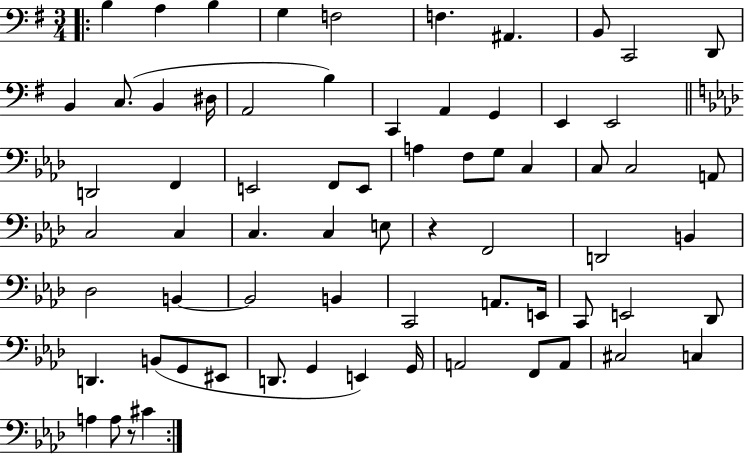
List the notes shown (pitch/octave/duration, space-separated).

B3/q A3/q B3/q G3/q F3/h F3/q. A#2/q. B2/e C2/h D2/e B2/q C3/e. B2/q D#3/s A2/h B3/q C2/q A2/q G2/q E2/q E2/h D2/h F2/q E2/h F2/e E2/e A3/q F3/e G3/e C3/q C3/e C3/h A2/e C3/h C3/q C3/q. C3/q E3/e R/q F2/h D2/h B2/q Db3/h B2/q B2/h B2/q C2/h A2/e. E2/s C2/e E2/h Db2/e D2/q. B2/e G2/e E#2/e D2/e. G2/q E2/q G2/s A2/h F2/e A2/e C#3/h C3/q A3/q A3/e R/e C#4/q